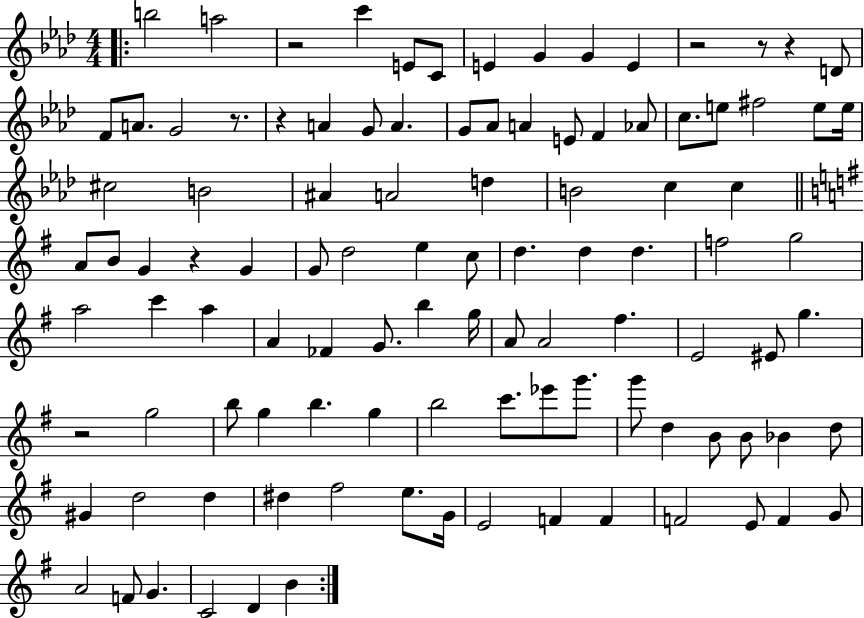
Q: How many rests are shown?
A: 8